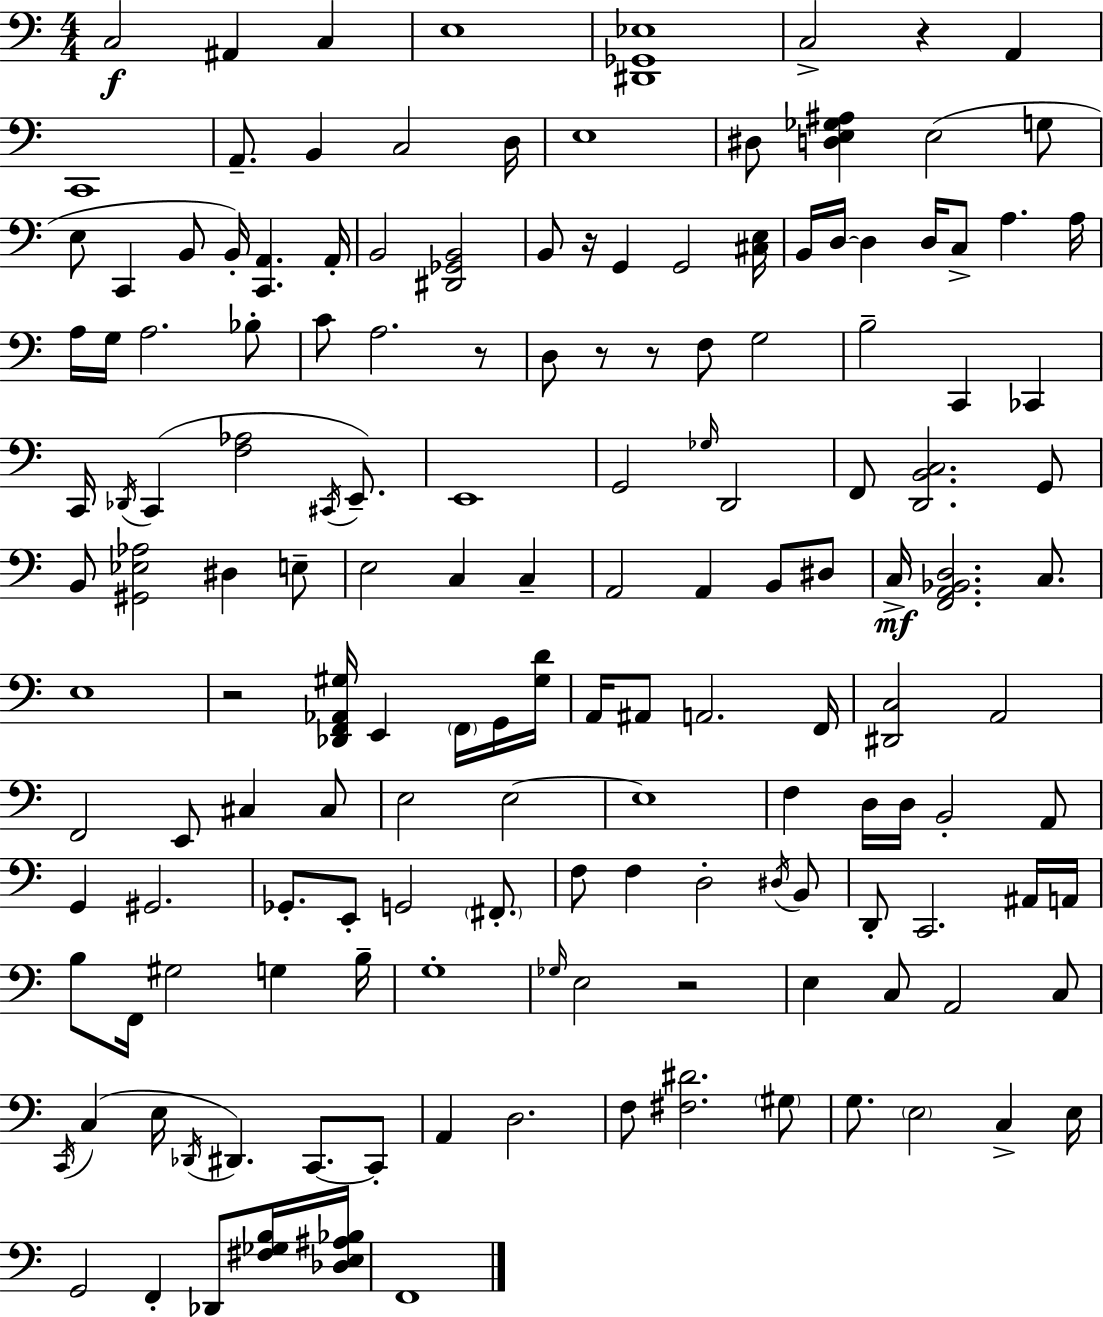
C3/h A#2/q C3/q E3/w [D#2,Gb2,Eb3]/w C3/h R/q A2/q C2/w A2/e. B2/q C3/h D3/s E3/w D#3/e [D3,E3,Gb3,A#3]/q E3/h G3/e E3/e C2/q B2/e B2/s [C2,A2]/q. A2/s B2/h [D#2,Gb2,B2]/h B2/e R/s G2/q G2/h [C#3,E3]/s B2/s D3/s D3/q D3/s C3/e A3/q. A3/s A3/s G3/s A3/h. Bb3/e C4/e A3/h. R/e D3/e R/e R/e F3/e G3/h B3/h C2/q Cb2/q C2/s {Db2/s} C2/q [F3,Ab3]/h {C#2/s} E2/e. E2/w G2/h {Gb3/s} D2/h F2/e [D2,B2,C3]/h. G2/e B2/e [G#2,Eb3,Ab3]/h D#3/q E3/e E3/h C3/q C3/q A2/h A2/q B2/e D#3/e C3/s [F2,A2,Bb2,D3]/h. C3/e. E3/w R/h [Db2,F2,Ab2,G#3]/s E2/q F2/s G2/s [G#3,D4]/s A2/s A#2/e A2/h. F2/s [D#2,C3]/h A2/h F2/h E2/e C#3/q C#3/e E3/h E3/h E3/w F3/q D3/s D3/s B2/h A2/e G2/q G#2/h. Gb2/e. E2/e G2/h F#2/e. F3/e F3/q D3/h {D#3/s} B2/e D2/e C2/h. A#2/s A2/s B3/e F2/s G#3/h G3/q B3/s G3/w {Gb3/s} E3/h R/h E3/q C3/e A2/h C3/e {C2/s} C3/q E3/s {Db2/s} D#2/q. C2/e. C2/e A2/q D3/h. F3/e [F#3,D#4]/h. G#3/e G3/e. E3/h C3/q E3/s G2/h F2/q Db2/e [F#3,Gb3,B3]/s [Db3,E3,A#3,Bb3]/s F2/w